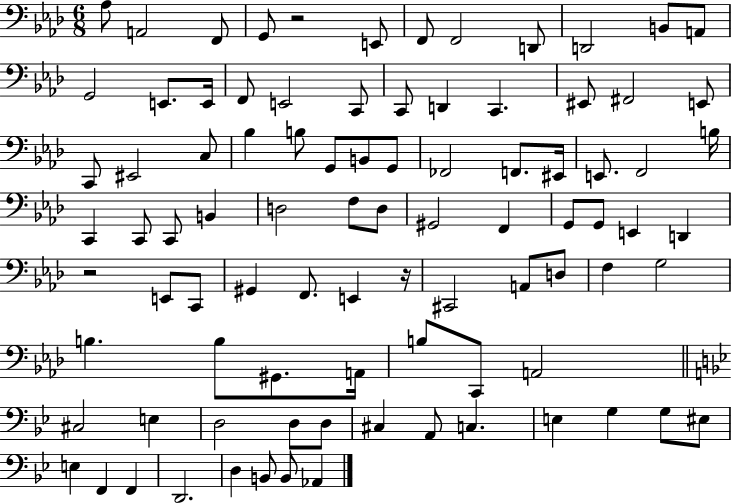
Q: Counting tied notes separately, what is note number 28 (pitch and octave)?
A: B3